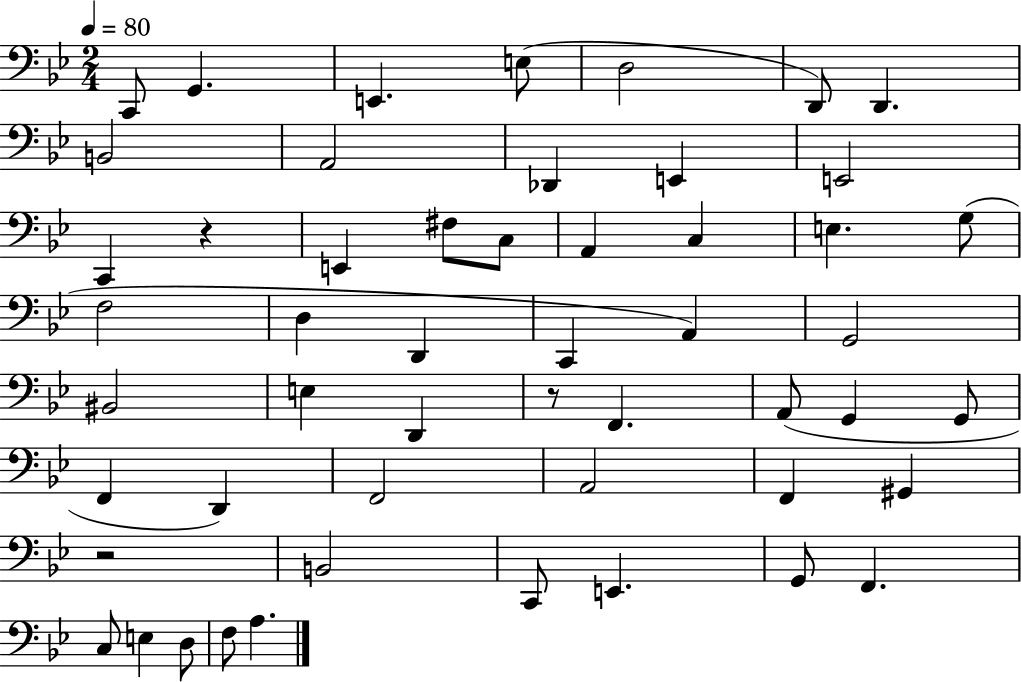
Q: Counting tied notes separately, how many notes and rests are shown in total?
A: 52